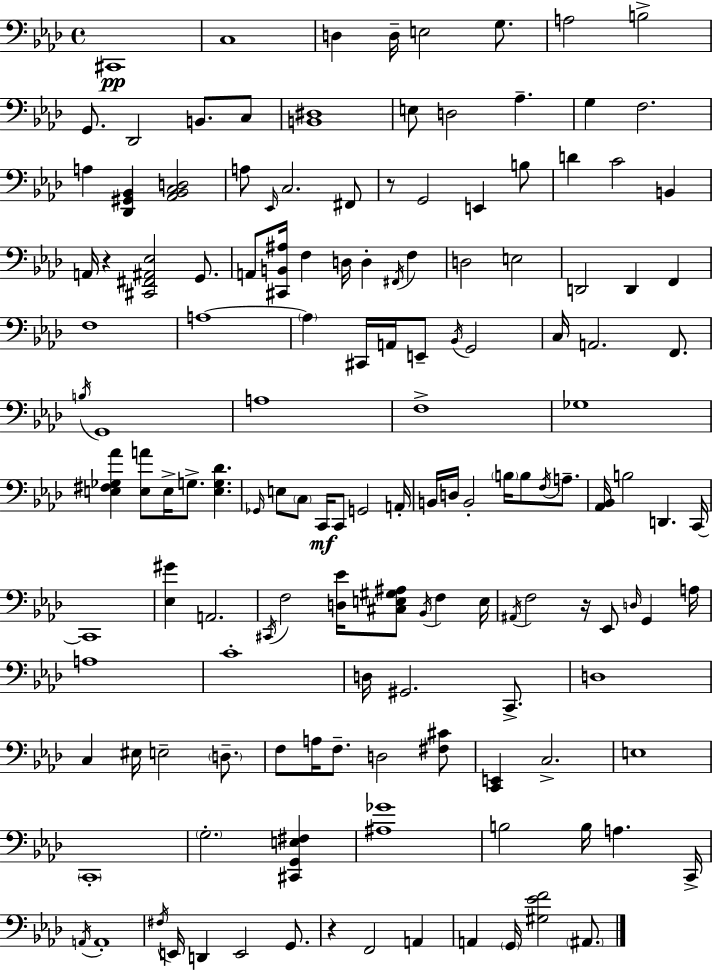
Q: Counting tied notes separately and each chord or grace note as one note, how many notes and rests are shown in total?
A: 144